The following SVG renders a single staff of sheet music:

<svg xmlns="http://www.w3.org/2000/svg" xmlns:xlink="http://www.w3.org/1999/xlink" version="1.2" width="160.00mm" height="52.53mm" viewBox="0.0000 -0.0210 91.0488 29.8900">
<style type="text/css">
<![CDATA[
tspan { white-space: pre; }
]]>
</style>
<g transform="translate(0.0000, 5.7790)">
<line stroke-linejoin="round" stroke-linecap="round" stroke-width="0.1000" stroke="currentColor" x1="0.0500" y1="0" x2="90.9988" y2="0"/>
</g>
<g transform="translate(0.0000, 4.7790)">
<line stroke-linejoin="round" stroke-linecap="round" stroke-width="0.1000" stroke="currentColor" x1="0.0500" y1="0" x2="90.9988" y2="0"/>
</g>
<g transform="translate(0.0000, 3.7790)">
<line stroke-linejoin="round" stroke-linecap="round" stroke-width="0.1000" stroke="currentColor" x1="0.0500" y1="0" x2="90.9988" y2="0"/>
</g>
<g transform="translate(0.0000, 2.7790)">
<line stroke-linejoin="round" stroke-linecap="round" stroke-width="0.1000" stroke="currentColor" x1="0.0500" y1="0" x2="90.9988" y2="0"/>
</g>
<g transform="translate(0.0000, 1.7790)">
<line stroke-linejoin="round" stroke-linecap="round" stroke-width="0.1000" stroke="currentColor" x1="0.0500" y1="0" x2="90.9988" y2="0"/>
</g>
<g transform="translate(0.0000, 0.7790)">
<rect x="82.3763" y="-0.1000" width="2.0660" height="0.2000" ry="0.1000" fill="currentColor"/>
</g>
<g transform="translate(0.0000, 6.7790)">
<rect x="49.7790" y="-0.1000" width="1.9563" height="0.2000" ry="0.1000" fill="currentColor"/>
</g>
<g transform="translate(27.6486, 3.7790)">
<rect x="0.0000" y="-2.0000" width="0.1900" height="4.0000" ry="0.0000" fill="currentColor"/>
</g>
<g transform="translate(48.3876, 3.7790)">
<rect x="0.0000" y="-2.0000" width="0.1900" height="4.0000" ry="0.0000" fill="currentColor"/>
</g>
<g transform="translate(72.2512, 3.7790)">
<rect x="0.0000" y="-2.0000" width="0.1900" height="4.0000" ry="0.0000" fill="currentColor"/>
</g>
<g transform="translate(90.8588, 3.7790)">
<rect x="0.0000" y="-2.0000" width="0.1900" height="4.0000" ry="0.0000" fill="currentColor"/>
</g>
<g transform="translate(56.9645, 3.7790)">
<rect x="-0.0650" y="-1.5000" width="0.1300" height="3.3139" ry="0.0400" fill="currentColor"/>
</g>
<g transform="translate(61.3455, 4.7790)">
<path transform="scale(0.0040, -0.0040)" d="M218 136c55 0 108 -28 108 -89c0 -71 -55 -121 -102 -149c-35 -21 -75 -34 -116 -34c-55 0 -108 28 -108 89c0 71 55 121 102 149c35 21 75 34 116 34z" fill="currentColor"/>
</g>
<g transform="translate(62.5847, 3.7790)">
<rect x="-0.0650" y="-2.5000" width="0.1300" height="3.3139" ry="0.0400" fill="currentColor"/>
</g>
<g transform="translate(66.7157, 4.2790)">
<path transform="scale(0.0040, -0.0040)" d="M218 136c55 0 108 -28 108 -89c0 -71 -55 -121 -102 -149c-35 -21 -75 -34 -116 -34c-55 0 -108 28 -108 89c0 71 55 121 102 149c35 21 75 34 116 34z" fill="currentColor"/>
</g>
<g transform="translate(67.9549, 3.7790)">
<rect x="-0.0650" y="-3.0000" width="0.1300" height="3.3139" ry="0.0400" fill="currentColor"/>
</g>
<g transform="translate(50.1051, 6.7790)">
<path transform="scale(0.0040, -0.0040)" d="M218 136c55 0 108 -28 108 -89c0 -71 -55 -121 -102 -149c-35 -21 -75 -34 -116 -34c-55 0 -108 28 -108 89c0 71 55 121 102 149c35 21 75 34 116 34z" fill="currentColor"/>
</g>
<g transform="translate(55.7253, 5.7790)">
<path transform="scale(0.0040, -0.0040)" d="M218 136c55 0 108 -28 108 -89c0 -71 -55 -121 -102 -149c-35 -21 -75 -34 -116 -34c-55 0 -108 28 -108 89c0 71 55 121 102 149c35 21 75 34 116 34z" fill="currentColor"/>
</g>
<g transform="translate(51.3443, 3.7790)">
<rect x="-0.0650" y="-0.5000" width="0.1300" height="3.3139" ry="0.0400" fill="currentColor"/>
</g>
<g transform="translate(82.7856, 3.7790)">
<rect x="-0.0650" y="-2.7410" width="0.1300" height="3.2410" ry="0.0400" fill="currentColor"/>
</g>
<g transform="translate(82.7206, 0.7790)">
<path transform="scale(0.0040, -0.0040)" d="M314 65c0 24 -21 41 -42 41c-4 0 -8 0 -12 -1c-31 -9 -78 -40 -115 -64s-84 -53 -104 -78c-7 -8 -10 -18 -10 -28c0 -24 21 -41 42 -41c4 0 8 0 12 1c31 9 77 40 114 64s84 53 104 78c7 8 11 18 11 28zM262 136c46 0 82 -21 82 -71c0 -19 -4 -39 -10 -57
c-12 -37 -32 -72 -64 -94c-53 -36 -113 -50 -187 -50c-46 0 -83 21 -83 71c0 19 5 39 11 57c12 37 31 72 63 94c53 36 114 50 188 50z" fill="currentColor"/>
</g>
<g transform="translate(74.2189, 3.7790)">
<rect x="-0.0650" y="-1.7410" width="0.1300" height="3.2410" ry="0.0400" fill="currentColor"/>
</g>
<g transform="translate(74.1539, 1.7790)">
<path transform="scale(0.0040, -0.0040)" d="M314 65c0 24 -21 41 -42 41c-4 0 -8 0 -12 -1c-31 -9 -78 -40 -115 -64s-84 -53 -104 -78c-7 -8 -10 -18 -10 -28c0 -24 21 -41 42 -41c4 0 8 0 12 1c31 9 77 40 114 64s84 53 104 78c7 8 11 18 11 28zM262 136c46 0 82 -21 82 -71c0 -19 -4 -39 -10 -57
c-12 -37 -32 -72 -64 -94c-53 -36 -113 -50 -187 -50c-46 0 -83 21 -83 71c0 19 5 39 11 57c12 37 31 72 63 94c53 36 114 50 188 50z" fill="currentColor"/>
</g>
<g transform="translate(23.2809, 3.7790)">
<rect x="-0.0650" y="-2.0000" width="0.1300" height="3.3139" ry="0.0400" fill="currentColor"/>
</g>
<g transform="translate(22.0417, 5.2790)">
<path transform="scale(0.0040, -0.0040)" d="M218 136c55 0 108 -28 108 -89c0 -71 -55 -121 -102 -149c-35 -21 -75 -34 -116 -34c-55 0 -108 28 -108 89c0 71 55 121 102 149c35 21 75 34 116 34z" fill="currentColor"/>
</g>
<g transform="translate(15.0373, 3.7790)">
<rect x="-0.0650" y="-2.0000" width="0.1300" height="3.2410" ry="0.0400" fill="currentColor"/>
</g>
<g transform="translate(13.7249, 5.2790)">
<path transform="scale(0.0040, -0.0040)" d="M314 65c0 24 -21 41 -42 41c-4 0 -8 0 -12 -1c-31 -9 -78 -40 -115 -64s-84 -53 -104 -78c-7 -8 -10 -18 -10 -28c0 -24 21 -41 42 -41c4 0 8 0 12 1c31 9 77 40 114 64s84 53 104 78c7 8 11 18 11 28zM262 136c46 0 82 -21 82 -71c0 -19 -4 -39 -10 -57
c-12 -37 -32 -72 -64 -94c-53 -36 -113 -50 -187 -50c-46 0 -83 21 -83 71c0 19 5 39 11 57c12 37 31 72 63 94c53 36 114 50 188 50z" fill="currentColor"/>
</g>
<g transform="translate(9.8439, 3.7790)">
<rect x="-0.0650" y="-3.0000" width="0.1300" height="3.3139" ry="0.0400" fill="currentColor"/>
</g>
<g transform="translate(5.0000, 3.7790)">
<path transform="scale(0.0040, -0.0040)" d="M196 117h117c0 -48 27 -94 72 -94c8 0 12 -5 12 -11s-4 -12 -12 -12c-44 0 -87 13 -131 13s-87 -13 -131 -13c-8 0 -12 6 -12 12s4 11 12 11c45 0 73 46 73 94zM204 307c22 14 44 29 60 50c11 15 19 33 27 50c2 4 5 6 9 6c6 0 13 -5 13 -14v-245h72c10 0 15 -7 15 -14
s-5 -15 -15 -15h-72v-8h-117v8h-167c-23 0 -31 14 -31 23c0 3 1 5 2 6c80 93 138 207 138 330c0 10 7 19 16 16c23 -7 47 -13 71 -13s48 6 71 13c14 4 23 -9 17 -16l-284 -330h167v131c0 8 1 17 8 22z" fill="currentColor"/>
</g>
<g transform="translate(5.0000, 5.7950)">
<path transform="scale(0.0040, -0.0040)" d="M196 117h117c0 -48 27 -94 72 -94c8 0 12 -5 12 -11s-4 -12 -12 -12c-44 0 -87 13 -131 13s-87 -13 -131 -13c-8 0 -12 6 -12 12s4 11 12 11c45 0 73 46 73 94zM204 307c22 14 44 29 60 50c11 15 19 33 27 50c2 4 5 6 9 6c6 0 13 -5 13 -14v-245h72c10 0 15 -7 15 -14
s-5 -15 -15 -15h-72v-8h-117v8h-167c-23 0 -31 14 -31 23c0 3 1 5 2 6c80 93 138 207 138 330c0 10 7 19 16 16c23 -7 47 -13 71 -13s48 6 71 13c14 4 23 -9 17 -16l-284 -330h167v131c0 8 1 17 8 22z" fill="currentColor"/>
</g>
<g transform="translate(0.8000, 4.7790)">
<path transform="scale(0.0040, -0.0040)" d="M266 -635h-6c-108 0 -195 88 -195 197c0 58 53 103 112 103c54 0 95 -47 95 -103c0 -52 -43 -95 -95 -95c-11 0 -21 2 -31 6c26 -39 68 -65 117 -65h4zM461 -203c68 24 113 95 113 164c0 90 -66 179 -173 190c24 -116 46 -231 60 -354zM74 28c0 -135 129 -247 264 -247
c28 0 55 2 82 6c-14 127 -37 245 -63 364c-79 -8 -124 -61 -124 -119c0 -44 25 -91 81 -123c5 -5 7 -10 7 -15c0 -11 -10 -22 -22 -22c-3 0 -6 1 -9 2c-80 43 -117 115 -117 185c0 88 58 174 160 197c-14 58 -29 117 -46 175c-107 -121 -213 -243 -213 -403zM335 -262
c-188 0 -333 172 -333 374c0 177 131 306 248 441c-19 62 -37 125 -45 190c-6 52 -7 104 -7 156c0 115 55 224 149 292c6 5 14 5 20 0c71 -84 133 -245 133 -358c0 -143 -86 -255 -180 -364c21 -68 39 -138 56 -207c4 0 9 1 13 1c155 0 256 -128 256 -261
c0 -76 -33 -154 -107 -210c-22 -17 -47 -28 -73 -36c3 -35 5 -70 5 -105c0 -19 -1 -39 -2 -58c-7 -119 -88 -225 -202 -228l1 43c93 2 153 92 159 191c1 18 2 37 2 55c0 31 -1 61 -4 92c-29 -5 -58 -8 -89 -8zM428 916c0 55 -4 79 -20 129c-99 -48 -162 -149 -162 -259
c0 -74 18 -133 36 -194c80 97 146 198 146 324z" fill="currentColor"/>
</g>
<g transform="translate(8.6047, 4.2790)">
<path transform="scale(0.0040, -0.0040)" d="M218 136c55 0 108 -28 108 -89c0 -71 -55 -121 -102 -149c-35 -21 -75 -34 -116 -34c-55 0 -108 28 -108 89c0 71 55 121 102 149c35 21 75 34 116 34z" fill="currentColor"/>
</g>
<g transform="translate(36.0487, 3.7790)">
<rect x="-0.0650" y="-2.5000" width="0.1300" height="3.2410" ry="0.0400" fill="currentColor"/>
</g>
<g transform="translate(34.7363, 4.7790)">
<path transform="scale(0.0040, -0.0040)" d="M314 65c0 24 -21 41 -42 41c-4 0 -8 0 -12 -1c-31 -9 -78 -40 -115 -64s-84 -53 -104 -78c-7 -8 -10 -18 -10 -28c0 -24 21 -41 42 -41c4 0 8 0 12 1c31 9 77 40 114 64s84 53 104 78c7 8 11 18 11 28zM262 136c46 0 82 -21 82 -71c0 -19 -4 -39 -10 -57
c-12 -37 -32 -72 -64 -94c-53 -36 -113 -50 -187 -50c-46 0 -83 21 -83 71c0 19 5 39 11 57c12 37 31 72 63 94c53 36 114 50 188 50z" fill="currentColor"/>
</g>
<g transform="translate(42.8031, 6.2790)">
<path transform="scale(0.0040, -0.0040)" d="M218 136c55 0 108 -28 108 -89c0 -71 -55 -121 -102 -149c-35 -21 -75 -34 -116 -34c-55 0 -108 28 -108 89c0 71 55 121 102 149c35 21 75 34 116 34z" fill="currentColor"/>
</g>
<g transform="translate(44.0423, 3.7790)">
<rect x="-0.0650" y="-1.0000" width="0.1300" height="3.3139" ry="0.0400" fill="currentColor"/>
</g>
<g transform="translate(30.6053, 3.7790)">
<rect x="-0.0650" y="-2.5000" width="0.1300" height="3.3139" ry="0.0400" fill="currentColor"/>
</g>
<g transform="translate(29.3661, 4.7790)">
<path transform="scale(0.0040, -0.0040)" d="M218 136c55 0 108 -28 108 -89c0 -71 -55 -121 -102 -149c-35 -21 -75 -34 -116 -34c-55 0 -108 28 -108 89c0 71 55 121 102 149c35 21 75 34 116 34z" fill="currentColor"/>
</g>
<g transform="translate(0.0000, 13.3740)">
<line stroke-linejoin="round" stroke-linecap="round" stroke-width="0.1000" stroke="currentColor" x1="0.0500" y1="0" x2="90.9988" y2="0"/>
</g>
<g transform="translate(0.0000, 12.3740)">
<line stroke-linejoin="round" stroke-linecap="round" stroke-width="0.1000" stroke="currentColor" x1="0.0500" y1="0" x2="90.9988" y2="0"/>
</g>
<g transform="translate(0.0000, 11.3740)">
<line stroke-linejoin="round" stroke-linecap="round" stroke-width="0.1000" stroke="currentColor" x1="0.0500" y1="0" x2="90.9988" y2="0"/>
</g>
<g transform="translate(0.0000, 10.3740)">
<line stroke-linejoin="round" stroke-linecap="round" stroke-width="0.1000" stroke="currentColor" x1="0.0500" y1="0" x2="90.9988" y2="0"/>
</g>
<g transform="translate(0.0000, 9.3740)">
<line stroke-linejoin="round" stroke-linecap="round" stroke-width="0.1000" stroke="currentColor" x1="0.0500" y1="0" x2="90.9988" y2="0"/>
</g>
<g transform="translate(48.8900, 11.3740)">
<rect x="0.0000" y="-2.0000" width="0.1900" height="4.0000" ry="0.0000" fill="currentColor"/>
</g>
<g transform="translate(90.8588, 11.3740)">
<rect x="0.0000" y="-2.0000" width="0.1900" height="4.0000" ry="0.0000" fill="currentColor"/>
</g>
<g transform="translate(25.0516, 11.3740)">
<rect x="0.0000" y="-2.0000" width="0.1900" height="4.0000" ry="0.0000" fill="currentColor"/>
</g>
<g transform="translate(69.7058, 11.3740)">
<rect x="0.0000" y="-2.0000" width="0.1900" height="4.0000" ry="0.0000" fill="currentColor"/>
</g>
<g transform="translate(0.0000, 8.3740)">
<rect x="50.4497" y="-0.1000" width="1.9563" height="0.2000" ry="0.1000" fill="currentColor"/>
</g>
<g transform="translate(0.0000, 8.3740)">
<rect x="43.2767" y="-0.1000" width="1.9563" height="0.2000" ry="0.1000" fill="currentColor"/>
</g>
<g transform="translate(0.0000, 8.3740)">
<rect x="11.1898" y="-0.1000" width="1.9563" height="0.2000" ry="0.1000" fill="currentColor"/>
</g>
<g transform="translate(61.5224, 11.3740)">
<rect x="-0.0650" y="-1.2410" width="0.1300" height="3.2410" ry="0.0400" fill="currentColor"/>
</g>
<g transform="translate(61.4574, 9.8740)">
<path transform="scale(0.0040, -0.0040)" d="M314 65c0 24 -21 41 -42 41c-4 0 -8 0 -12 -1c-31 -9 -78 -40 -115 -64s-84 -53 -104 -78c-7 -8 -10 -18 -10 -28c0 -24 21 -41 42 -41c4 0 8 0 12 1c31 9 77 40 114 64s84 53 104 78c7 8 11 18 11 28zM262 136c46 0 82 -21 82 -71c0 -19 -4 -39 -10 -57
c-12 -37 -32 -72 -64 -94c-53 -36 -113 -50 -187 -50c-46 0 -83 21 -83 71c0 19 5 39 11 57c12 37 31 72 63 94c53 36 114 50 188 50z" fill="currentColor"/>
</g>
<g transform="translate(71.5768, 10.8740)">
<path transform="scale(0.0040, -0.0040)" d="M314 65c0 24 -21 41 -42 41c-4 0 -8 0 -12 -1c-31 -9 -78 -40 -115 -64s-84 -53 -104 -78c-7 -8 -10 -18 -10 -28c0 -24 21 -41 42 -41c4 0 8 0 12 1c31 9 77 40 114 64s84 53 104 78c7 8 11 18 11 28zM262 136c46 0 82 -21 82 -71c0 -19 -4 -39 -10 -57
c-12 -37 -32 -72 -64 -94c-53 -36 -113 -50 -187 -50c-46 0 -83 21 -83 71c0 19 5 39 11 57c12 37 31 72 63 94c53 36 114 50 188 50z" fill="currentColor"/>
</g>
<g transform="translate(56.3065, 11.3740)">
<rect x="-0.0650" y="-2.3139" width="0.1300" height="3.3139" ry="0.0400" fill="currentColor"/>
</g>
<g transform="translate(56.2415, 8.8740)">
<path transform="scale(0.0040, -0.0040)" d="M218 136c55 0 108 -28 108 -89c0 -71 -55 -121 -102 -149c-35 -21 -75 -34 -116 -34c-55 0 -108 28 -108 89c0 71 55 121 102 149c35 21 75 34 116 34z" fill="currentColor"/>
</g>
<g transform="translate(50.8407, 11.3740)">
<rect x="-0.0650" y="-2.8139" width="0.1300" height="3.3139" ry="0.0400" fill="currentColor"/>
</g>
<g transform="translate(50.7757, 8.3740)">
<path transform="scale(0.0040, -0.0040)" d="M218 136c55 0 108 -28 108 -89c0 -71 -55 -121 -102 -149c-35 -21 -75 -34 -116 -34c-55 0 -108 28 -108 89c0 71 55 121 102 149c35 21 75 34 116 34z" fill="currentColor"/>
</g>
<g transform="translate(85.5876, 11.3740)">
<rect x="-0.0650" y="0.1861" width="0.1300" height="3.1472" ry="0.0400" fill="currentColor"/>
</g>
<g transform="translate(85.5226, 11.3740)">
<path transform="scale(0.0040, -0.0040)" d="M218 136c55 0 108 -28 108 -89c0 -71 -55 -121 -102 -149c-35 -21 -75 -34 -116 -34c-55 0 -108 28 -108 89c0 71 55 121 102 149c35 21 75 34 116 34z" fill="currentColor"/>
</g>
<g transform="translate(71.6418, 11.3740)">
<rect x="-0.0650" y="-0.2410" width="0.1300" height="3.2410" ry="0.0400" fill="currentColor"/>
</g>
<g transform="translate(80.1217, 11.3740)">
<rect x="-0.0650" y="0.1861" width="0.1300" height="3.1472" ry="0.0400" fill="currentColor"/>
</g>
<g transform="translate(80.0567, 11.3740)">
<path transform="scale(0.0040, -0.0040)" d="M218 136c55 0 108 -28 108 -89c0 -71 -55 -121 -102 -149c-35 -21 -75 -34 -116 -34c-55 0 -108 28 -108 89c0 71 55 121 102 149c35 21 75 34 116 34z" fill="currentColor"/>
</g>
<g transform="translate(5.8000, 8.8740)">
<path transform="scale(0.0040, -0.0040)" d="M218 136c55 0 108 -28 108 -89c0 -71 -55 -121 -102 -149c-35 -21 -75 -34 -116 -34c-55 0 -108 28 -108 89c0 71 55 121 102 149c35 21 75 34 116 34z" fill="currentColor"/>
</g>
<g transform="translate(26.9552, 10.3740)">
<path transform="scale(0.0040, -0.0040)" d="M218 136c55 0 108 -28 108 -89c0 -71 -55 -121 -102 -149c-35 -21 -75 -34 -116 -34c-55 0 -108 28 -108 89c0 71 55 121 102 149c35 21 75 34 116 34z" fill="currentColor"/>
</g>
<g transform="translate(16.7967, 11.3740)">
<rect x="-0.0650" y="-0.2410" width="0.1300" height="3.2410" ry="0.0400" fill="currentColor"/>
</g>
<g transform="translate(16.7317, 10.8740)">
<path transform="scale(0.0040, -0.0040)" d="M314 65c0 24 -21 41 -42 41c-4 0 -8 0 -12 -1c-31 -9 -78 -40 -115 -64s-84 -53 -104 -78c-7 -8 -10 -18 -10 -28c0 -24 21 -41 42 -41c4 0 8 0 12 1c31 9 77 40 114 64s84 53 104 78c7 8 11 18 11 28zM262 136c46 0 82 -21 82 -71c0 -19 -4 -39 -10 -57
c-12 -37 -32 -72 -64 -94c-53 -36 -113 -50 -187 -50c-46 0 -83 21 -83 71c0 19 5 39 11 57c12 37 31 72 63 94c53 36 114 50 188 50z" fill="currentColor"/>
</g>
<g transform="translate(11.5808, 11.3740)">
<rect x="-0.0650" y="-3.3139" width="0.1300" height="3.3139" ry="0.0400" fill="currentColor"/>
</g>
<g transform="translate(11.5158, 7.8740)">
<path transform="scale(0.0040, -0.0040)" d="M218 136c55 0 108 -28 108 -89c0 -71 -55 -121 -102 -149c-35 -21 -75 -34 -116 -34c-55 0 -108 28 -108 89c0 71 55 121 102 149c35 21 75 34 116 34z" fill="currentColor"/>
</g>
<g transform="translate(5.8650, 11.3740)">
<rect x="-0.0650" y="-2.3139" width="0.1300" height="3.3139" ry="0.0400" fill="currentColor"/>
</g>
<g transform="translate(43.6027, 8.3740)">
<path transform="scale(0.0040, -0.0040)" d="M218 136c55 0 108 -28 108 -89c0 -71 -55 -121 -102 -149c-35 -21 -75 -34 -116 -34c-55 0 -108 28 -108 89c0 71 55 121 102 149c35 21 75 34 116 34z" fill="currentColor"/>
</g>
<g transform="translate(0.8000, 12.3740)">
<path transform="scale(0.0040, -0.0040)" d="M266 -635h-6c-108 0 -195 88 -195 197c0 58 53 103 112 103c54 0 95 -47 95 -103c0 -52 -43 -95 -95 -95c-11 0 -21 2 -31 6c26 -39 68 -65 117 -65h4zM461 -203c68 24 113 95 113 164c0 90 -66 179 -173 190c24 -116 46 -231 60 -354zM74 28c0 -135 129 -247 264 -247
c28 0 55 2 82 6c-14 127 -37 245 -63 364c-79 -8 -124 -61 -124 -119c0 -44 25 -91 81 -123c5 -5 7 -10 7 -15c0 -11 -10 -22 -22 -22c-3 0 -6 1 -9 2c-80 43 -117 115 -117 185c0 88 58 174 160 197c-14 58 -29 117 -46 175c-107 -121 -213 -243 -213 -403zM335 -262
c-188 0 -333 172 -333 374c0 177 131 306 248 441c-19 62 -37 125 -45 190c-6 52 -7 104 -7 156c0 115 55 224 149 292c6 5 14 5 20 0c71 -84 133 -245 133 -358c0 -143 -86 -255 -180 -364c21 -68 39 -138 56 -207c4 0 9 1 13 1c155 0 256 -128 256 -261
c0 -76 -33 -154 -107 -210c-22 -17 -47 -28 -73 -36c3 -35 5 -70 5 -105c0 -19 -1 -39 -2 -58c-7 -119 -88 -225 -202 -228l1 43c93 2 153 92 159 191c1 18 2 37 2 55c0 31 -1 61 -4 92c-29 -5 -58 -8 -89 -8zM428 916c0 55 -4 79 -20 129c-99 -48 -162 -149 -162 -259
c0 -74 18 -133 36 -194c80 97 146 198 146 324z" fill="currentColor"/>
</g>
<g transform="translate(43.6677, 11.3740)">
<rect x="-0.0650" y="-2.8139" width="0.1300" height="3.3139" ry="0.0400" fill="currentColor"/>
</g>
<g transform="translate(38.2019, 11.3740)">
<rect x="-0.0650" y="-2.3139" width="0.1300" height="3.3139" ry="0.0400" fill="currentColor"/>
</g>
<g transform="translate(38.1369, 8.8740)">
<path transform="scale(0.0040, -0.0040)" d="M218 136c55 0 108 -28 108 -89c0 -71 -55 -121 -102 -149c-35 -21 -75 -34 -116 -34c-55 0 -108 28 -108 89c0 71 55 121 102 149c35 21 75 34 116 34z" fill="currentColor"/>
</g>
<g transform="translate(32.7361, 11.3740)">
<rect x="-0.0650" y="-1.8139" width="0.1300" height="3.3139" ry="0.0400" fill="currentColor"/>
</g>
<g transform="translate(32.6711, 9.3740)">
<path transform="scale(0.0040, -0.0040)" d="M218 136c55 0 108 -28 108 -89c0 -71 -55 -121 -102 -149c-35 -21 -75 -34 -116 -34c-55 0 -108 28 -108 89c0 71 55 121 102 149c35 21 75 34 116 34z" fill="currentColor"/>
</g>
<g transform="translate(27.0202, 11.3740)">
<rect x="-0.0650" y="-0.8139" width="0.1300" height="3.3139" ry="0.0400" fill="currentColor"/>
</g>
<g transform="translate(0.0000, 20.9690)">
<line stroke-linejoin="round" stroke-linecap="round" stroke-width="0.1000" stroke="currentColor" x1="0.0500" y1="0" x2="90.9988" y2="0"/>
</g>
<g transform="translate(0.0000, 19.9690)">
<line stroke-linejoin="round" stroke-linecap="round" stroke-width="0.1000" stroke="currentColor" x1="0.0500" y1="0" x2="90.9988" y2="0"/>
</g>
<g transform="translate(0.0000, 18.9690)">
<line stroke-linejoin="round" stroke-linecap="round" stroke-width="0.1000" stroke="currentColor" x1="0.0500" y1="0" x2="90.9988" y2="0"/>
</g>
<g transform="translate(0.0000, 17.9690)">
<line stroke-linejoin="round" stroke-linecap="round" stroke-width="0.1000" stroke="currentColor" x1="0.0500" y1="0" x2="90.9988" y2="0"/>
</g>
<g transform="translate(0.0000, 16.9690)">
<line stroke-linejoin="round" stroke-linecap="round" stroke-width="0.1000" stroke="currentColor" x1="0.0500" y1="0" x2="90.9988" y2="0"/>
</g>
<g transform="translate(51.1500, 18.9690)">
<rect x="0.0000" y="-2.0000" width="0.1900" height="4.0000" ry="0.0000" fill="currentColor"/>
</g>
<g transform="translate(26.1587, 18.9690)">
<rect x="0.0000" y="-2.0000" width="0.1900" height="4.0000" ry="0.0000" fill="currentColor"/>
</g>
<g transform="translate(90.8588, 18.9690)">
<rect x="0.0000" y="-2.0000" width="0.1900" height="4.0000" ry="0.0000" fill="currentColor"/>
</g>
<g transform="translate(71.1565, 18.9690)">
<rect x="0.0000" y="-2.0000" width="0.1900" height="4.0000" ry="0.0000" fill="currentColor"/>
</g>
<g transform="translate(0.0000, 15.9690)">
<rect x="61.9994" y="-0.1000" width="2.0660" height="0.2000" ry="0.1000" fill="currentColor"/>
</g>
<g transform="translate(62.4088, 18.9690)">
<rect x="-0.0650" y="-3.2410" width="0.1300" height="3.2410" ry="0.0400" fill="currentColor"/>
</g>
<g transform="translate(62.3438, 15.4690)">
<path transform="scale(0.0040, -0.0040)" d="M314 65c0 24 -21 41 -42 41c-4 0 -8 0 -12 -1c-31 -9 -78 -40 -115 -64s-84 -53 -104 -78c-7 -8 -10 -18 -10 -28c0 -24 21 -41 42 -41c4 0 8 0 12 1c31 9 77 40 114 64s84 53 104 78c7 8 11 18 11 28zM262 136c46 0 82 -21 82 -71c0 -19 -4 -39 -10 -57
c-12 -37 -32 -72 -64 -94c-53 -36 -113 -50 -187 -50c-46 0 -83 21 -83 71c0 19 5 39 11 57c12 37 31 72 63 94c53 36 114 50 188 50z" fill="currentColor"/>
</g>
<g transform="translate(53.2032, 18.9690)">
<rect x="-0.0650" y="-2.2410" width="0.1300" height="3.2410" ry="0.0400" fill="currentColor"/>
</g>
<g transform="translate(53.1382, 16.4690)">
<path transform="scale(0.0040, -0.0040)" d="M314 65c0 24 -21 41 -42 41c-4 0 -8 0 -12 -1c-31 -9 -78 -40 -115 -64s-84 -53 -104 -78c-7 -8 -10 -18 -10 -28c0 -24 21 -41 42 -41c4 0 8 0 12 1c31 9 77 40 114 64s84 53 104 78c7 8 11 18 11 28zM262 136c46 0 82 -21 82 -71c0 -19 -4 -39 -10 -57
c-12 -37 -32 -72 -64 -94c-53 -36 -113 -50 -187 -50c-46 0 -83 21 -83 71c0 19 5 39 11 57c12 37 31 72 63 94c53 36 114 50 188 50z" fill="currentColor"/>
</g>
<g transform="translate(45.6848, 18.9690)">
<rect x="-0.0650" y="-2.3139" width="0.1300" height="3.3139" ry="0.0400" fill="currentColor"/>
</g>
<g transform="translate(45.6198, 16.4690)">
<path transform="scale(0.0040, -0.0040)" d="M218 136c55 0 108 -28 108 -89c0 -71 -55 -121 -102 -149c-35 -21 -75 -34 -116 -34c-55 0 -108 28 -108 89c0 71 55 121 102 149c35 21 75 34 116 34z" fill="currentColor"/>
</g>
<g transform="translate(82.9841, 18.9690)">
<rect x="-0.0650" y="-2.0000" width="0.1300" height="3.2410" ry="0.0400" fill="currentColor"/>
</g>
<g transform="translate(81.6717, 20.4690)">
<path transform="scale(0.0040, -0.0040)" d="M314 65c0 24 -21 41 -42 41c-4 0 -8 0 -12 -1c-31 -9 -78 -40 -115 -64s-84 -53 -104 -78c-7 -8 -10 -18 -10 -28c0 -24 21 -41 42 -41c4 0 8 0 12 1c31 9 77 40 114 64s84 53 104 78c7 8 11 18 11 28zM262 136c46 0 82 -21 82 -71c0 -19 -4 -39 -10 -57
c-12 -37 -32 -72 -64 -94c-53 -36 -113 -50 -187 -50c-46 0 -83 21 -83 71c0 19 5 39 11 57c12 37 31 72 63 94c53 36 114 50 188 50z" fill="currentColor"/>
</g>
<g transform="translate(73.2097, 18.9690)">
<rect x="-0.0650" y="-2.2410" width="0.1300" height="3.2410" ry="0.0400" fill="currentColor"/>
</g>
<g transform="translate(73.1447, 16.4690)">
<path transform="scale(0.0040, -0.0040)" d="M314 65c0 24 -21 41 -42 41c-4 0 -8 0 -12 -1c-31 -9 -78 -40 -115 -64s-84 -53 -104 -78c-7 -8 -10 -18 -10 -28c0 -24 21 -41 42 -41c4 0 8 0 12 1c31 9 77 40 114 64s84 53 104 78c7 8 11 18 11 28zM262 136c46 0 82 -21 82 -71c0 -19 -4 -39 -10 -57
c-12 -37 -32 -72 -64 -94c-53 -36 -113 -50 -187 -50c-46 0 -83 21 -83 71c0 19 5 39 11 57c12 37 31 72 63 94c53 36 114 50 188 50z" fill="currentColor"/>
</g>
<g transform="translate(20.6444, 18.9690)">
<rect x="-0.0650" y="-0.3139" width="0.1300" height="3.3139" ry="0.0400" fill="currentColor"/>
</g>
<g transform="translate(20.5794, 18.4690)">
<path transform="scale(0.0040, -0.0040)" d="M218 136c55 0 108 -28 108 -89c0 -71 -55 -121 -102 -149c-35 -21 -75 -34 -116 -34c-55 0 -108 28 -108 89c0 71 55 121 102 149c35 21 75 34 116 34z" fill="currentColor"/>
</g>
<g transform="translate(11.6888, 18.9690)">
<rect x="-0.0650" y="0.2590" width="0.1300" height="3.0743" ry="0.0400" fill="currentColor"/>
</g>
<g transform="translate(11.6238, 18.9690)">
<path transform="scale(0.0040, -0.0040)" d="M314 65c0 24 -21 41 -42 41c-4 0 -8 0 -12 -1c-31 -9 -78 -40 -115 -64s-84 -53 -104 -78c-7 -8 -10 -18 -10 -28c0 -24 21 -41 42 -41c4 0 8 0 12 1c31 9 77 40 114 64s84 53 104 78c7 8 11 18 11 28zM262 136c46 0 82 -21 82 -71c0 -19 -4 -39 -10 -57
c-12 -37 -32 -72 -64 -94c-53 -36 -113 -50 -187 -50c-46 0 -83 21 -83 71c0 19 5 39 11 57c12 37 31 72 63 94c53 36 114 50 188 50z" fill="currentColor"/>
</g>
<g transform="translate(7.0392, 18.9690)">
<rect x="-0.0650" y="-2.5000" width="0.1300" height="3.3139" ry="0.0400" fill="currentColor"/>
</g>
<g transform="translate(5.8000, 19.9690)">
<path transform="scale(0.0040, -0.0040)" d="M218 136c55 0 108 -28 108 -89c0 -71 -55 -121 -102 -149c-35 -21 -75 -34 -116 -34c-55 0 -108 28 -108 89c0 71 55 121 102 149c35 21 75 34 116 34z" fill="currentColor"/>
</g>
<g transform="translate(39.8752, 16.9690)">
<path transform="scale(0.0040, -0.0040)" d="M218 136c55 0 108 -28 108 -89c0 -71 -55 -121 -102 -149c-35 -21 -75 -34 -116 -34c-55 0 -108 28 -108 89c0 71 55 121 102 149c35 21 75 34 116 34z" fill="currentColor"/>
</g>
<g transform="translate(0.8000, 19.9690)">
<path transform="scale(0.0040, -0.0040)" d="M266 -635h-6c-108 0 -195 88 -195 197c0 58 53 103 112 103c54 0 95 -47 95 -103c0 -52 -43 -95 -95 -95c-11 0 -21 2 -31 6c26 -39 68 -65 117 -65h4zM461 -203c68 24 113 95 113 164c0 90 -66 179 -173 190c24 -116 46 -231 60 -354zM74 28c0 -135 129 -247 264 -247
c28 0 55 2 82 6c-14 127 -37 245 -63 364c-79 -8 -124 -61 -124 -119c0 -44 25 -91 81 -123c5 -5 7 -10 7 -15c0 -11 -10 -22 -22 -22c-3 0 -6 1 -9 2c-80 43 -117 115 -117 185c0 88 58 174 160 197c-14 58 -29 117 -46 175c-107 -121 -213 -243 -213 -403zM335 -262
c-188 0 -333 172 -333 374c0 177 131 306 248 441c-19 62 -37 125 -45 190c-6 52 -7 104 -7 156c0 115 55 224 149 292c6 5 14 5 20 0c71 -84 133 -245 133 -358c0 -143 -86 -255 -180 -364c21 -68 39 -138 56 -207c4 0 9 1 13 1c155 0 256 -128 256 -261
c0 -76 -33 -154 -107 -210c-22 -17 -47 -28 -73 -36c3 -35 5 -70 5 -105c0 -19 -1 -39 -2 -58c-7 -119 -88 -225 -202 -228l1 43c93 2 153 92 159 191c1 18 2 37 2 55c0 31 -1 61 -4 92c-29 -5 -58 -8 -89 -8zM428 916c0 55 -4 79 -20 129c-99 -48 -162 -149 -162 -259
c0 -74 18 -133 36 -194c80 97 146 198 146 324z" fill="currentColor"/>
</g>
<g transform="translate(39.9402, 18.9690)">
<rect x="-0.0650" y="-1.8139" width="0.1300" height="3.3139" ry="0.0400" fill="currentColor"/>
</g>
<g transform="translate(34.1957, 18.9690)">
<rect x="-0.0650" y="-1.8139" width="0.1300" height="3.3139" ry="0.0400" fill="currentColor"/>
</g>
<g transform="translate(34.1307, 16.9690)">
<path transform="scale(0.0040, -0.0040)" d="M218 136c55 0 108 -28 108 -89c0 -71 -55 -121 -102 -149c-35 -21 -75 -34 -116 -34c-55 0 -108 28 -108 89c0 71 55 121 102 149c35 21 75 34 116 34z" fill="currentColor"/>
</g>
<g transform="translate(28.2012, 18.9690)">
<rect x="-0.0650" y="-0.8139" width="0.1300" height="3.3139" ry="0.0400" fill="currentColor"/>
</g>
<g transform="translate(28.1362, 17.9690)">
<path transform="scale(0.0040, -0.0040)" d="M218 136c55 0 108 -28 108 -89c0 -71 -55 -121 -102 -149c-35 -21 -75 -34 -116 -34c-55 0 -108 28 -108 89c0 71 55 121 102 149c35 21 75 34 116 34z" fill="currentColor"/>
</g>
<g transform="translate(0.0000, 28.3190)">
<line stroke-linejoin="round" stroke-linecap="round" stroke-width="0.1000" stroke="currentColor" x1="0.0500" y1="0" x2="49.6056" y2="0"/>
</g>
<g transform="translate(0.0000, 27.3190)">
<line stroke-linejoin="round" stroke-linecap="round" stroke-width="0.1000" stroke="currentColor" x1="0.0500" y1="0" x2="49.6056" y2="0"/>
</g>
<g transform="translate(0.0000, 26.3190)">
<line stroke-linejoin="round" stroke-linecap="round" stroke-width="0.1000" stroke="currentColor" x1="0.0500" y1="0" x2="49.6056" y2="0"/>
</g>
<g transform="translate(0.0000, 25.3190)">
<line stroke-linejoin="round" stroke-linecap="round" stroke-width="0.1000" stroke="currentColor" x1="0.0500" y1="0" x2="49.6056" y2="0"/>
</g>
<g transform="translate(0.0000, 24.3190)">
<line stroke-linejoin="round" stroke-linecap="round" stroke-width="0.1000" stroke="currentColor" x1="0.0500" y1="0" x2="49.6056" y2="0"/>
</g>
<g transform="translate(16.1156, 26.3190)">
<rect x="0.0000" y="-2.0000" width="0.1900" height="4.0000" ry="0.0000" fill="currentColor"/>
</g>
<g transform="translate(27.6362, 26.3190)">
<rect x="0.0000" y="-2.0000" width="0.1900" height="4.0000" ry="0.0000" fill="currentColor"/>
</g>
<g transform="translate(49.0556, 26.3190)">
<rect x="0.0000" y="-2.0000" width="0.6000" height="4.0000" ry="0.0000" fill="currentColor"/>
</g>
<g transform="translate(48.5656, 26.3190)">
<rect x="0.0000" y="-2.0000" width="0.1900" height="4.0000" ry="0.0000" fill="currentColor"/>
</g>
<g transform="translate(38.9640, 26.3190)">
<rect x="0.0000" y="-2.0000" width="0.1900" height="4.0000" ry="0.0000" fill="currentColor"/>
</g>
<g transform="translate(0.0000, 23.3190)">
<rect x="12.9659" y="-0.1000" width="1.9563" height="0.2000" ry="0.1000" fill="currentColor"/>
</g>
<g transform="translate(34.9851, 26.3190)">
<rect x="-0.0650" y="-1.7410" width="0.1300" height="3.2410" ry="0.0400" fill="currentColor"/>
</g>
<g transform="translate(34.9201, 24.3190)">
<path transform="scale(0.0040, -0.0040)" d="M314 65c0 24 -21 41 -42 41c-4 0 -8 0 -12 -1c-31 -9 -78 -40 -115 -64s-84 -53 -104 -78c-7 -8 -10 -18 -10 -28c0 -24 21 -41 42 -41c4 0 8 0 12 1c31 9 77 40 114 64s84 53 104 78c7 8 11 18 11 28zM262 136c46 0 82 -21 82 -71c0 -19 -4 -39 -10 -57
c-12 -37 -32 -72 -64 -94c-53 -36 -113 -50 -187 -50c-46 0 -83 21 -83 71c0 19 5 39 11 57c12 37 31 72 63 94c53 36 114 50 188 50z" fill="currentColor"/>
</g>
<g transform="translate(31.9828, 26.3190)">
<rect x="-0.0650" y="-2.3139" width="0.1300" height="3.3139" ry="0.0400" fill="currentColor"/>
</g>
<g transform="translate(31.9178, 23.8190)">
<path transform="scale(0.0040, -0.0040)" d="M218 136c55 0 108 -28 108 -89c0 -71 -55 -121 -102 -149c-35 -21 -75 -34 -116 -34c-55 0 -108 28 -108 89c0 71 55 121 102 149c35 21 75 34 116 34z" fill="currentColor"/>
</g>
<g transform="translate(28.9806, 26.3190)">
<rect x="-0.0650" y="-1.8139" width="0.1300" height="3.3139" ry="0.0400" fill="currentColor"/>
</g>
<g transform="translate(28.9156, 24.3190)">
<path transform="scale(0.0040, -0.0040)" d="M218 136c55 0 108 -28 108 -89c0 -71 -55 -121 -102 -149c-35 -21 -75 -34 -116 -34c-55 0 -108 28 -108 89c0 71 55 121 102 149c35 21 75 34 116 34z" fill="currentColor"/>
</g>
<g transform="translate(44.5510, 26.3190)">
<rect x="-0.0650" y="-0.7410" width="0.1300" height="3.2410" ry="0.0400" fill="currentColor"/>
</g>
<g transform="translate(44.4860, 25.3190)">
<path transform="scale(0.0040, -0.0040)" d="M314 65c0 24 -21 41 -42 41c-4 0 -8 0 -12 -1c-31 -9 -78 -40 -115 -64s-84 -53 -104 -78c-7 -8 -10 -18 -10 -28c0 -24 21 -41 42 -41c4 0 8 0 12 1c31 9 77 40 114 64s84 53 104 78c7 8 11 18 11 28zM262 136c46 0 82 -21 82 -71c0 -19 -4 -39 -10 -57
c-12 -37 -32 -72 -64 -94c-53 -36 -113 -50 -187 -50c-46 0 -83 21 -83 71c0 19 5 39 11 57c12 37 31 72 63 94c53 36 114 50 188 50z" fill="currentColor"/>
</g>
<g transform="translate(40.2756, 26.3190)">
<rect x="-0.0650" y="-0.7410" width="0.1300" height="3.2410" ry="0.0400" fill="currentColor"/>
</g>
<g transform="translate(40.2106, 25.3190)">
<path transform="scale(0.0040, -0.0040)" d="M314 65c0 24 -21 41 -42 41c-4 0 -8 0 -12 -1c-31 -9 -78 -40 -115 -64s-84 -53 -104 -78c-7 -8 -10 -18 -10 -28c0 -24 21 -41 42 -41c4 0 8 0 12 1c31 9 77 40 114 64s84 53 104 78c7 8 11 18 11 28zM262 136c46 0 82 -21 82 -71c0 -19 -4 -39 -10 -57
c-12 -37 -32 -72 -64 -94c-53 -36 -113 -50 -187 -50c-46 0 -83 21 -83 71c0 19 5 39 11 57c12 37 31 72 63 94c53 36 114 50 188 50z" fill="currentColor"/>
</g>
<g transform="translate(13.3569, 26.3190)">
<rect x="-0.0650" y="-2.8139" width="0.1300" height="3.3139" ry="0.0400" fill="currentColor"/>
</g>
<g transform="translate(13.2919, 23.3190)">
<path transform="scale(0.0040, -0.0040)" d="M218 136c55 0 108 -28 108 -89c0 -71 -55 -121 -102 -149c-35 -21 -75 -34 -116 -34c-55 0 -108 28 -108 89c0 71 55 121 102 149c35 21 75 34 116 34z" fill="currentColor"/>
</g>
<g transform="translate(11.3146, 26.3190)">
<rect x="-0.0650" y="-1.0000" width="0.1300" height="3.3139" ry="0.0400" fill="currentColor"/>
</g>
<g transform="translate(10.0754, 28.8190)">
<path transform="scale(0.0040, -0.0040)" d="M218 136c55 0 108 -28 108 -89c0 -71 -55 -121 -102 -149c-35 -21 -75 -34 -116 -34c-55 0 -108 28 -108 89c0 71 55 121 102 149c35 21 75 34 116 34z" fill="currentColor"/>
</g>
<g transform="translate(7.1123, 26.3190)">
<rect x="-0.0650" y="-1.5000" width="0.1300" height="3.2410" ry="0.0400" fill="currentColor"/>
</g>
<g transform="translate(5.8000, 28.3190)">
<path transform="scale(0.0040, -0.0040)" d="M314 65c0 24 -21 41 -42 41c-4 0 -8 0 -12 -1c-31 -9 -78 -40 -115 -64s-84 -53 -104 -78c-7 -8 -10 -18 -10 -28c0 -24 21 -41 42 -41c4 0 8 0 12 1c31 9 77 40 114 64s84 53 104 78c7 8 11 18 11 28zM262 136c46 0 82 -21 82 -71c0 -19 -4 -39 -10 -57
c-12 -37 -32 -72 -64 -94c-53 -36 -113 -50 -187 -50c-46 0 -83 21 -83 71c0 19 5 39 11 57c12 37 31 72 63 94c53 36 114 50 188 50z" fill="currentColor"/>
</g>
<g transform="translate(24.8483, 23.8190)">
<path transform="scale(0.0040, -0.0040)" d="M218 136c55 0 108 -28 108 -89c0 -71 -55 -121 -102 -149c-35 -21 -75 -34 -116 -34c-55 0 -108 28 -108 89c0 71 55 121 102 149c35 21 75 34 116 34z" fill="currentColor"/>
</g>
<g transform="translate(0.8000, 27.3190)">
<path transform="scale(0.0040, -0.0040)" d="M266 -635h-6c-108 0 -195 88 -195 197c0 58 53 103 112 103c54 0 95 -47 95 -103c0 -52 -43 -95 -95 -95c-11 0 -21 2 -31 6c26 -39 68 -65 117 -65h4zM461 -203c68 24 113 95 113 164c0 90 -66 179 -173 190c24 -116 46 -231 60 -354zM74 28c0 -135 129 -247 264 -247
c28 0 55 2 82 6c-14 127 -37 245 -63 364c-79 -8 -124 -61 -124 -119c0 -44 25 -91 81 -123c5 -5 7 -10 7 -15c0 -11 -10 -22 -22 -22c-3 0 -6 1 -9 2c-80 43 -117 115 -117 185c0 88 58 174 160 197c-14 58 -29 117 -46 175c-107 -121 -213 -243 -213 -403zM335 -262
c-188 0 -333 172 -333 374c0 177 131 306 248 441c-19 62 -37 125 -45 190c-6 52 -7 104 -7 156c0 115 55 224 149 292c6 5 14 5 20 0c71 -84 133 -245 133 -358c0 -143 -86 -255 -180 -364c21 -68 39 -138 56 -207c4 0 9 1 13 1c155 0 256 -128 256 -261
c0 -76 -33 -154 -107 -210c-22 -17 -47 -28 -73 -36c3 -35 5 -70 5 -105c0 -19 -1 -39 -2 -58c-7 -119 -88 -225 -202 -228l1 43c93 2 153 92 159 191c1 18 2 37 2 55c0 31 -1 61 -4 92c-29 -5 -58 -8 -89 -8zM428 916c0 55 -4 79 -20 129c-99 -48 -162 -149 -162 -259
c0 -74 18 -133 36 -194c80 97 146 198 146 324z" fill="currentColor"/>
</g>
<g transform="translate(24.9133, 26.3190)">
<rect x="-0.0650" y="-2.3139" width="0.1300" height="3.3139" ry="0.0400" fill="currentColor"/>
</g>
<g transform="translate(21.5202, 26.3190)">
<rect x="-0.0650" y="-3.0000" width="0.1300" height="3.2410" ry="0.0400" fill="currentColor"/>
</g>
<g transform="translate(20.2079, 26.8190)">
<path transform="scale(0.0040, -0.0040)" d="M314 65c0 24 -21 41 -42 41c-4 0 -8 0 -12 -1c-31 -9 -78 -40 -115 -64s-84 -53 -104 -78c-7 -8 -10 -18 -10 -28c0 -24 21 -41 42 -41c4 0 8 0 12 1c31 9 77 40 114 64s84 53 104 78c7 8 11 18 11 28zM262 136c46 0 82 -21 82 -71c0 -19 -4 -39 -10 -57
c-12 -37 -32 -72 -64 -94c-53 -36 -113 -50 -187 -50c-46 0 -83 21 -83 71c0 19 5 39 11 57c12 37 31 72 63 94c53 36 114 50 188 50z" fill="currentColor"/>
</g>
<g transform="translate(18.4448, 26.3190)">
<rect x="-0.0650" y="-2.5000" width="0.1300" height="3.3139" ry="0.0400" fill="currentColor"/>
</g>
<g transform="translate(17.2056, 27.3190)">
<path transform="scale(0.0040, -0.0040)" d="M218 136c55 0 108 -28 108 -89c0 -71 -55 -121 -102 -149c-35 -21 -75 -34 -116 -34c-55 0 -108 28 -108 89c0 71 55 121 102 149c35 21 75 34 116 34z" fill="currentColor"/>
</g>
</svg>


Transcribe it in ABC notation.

X:1
T:
M:4/4
L:1/8
K:C
A2 F4 F2 | G2 G4 D2 | C2 E2 G2 A2 | f4 a4 |
g2 b2 c4 | d2 f2 g2 a2 | a2 g2 e4 | c4 B2 B2 |
G2 B4 c2 | d2 f2 f2 g2 | g4 b4 | g4 F4 |
E4 D2 a2 | G2 A4 g2 | f2 g2 f4 | d4 d4 |]